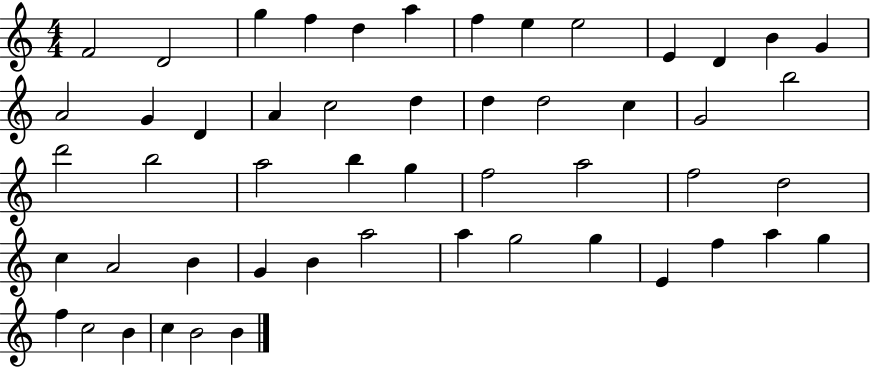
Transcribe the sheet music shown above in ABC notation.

X:1
T:
M:4/4
L:1/8
K:C
F4 D4 | g2 f2 d2 a2 | f2 e2 e4 | E2 D2 B2 G2 |
A4 G2 D2 | A2 c4 d2 | d2 d4 c2 | G4 b4 |
d'4 b4 | a4 b2 g2 | f4 a4 | f4 d4 |
c2 A4 B2 | G2 B2 a4 | a2 g4 g2 | E2 f2 a2 g2 |
f2 c4 B2 | c2 B4 B2 |]